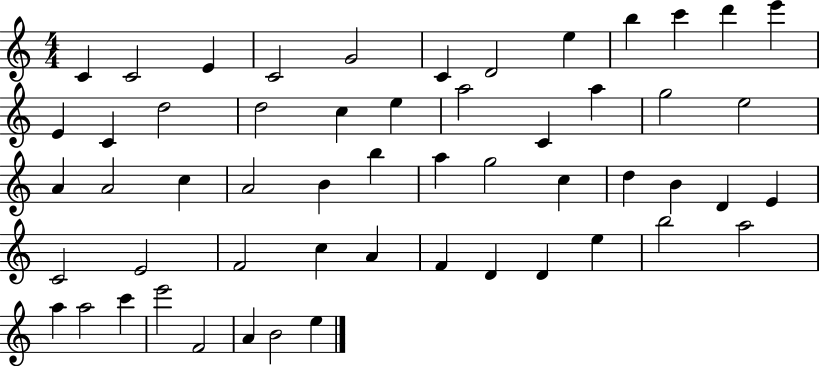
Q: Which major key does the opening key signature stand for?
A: C major